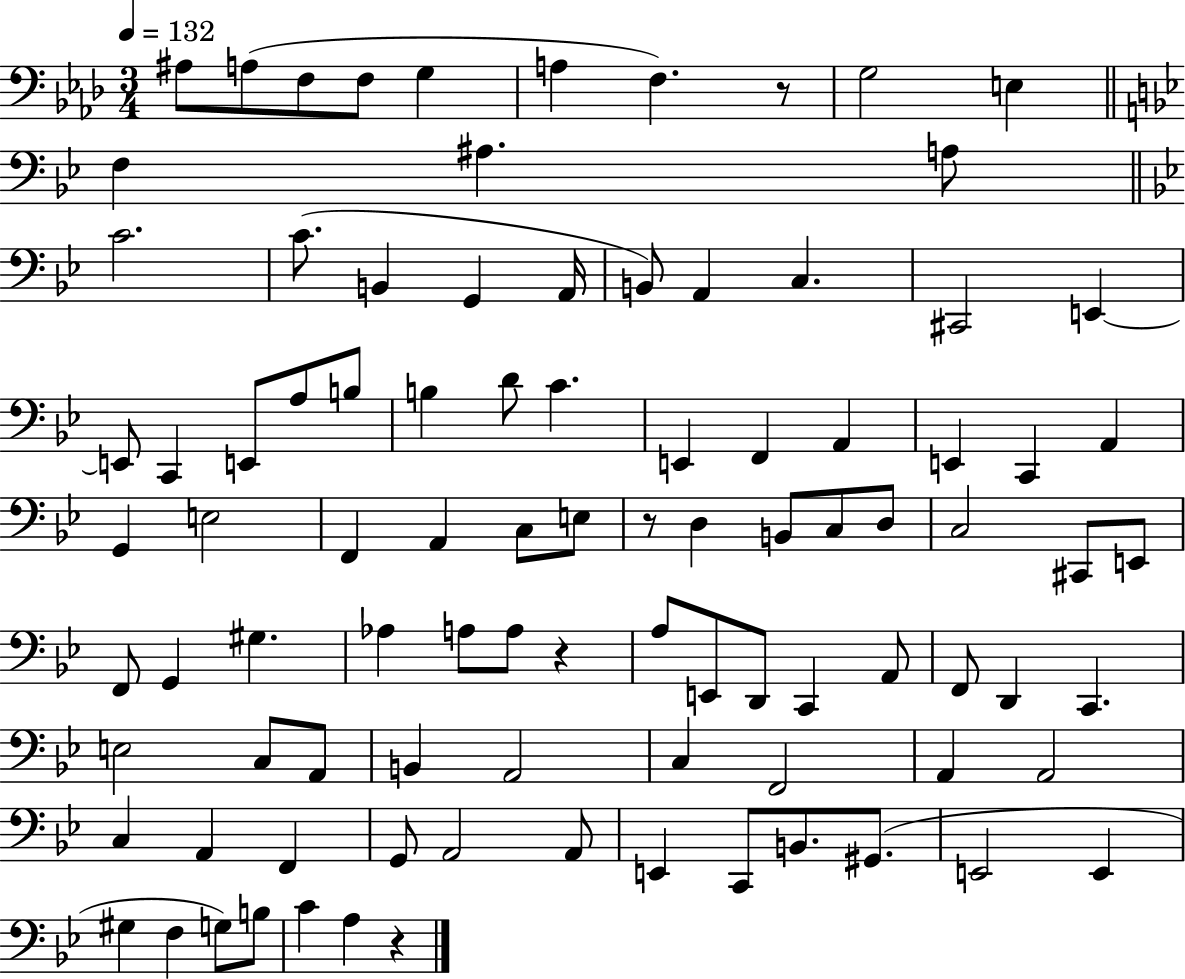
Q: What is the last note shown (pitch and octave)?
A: A3